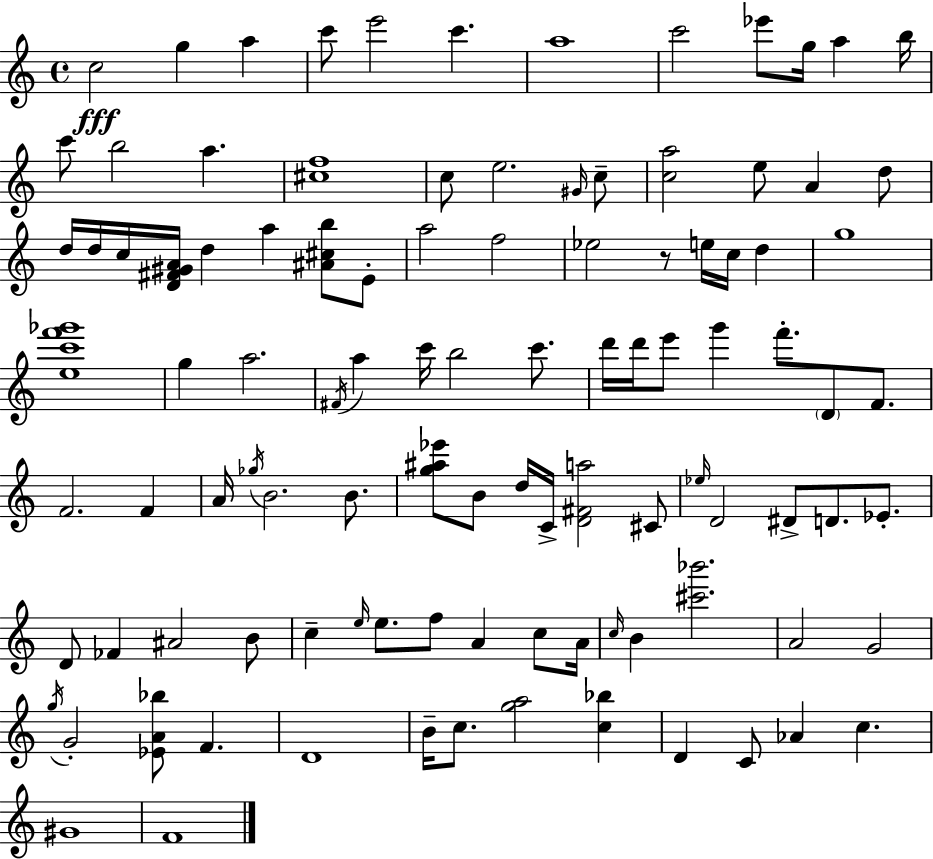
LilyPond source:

{
  \clef treble
  \time 4/4
  \defaultTimeSignature
  \key c \major
  c''2\fff g''4 a''4 | c'''8 e'''2 c'''4. | a''1 | c'''2 ees'''8 g''16 a''4 b''16 | \break c'''8 b''2 a''4. | <cis'' f''>1 | c''8 e''2. \grace { gis'16 } c''8-- | <c'' a''>2 e''8 a'4 d''8 | \break d''16 d''16 c''16 <d' fis' gis' a'>16 d''4 a''4 <ais' cis'' b''>8 e'8-. | a''2 f''2 | ees''2 r8 e''16 c''16 d''4 | g''1 | \break <e'' c''' f''' ges'''>1 | g''4 a''2. | \acciaccatura { fis'16 } a''4 c'''16 b''2 c'''8. | d'''16 d'''16 e'''8 g'''4 f'''8.-. \parenthesize d'8 f'8. | \break f'2. f'4 | a'16 \acciaccatura { ges''16 } b'2. b'8. | <g'' ais'' ees'''>8 b'8 d''16 c'16-> <d' fis' a''>2 cis'8 | \grace { ees''16 } d'2 dis'8-> d'8. ees'8.-. | \break d'8 fes'4 ais'2 b'8 | c''4-- \grace { e''16 } e''8. f''8 a'4 c''8 a'16 | \grace { c''16 } b'4 <cis''' bes'''>2. | a'2 g'2 | \break \acciaccatura { g''16 } g'2-. <ees' a' bes''>8 f'4. | d'1 | b'16-- c''8. <g'' a''>2 <c'' bes''>4 | d'4 c'8 aes'4 c''4. | \break gis'1 | f'1 | \bar "|."
}